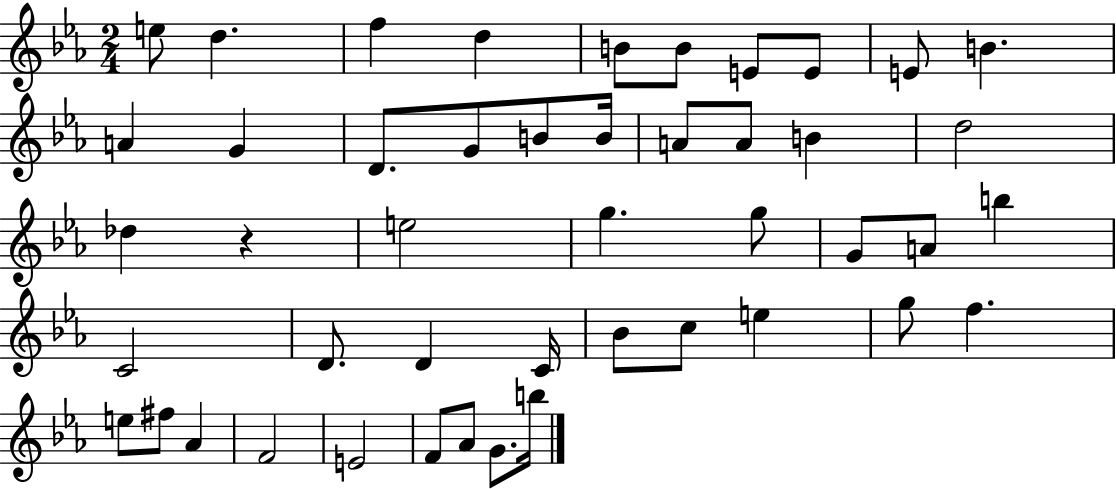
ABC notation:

X:1
T:
M:2/4
L:1/8
K:Eb
=e d3 | f2 d2 | =B =B =E =E | =E =B3 |
=A2 G2 | D3/2 G =B =B/2 | =A =A =B2 | d4 |
_d2 z2 | =e4 | g3 g | G =A =b2 |
C4 | D3/2 D2 C/2 | B c =e2 | g f3 |
=e ^f A2 | F4 | =E4 | F A G3/2 =b/2 |]